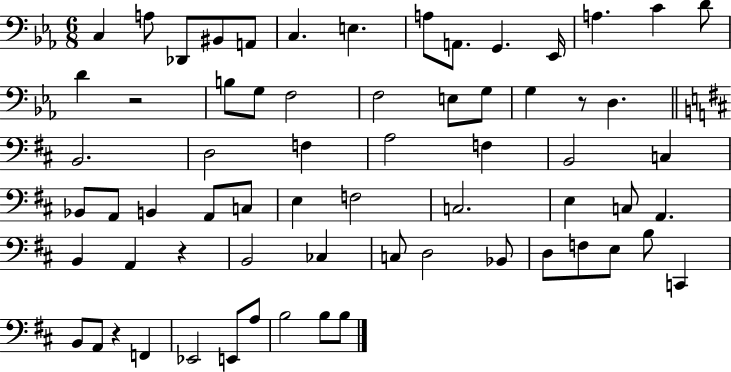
{
  \clef bass
  \numericTimeSignature
  \time 6/8
  \key ees \major
  c4 a8 des,8 bis,8 a,8 | c4. e4. | a8 a,8. g,4. ees,16 | a4. c'4 d'8 | \break d'4 r2 | b8 g8 f2 | f2 e8 g8 | g4 r8 d4. | \break \bar "||" \break \key d \major b,2. | d2 f4 | a2 f4 | b,2 c4 | \break bes,8 a,8 b,4 a,8 c8 | e4 f2 | c2. | e4 c8 a,4. | \break b,4 a,4 r4 | b,2 ces4 | c8 d2 bes,8 | d8 f8 e8 b8 c,4 | \break b,8 a,8 r4 f,4 | ees,2 e,8 a8 | b2 b8 b8 | \bar "|."
}